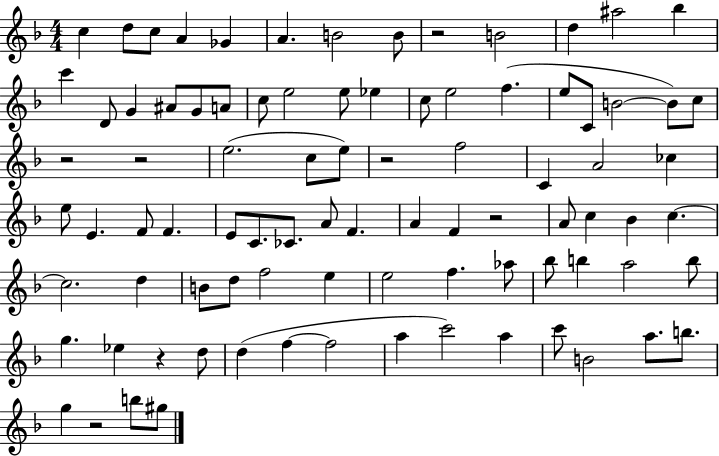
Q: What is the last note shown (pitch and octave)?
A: G#5